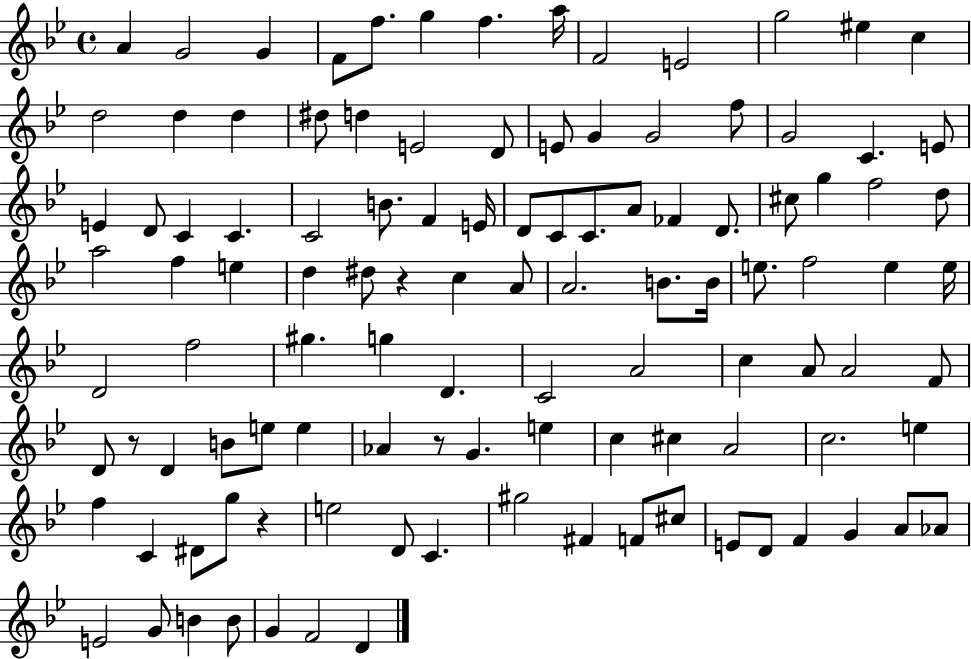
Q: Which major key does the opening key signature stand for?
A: Bb major